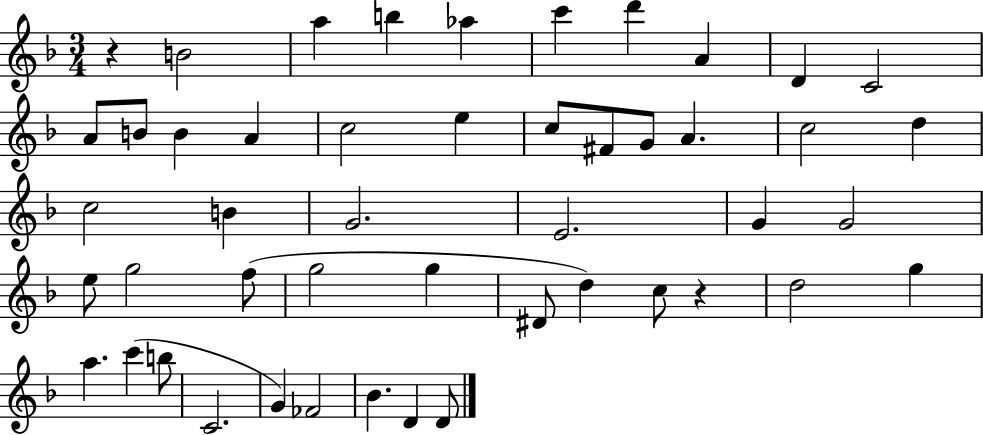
R/q B4/h A5/q B5/q Ab5/q C6/q D6/q A4/q D4/q C4/h A4/e B4/e B4/q A4/q C5/h E5/q C5/e F#4/e G4/e A4/q. C5/h D5/q C5/h B4/q G4/h. E4/h. G4/q G4/h E5/e G5/h F5/e G5/h G5/q D#4/e D5/q C5/e R/q D5/h G5/q A5/q. C6/q B5/e C4/h. G4/q Fb4/h Bb4/q. D4/q D4/e